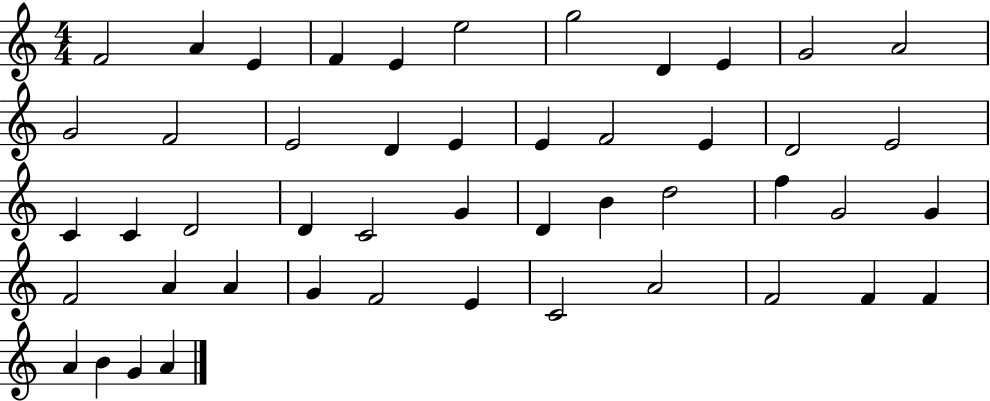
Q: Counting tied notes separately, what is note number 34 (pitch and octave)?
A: F4